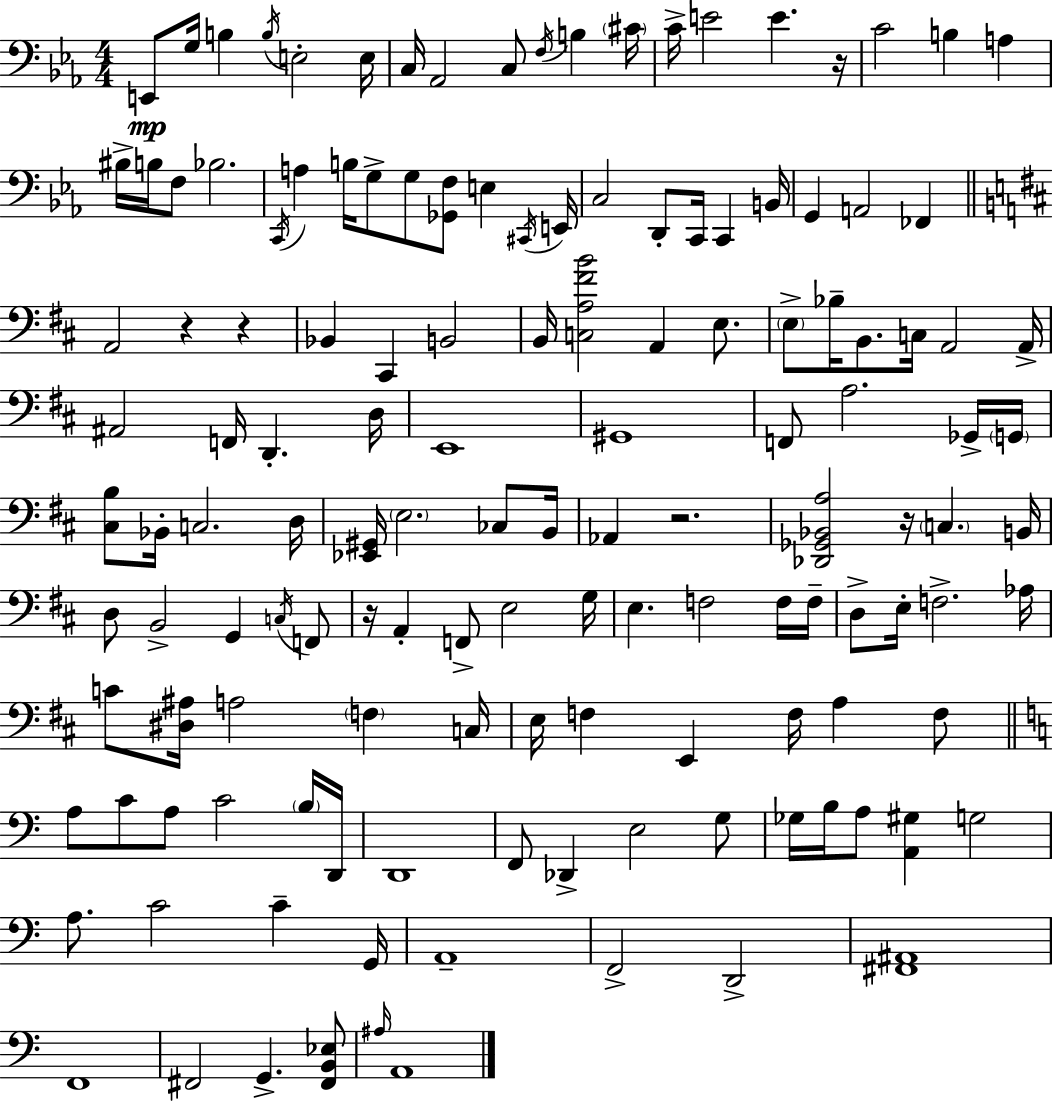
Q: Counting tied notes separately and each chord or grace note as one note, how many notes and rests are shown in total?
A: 139